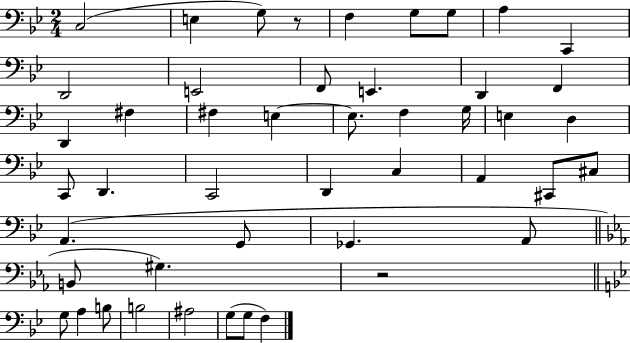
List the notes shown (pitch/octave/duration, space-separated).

C3/h E3/q G3/e R/e F3/q G3/e G3/e A3/q C2/q D2/h E2/h F2/e E2/q. D2/q F2/q D2/q F#3/q F#3/q E3/q E3/e. F3/q G3/s E3/q D3/q C2/e D2/q. C2/h D2/q C3/q A2/q C#2/e C#3/e A2/q. G2/e Gb2/q. A2/e B2/e G#3/q. R/h G3/e A3/q B3/e B3/h A#3/h G3/e G3/e F3/q